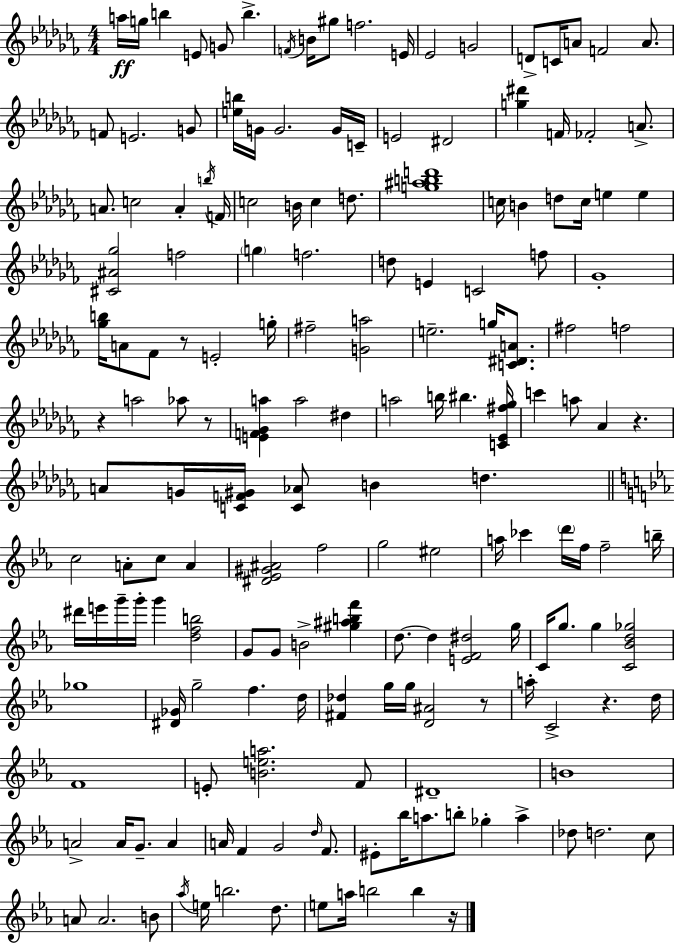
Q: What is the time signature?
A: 4/4